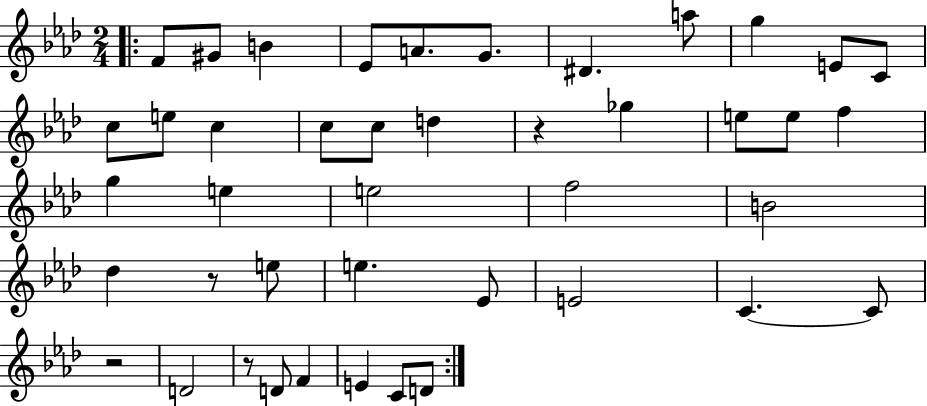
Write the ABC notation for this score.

X:1
T:
M:2/4
L:1/8
K:Ab
|: F ^G =B2 | E =A3/2 G3/2 | ^D3 =a | g2 =E C |
c =e c2 | c c =d2 | z2 _g2 | =e =e f2 |
g2 =e2 | =e4 | f4 | =B4 |
d2 z =e | =e3 _E | =E4 | C3- C |
z4 | =D4 | z =D F2 | =E2 C =D :|